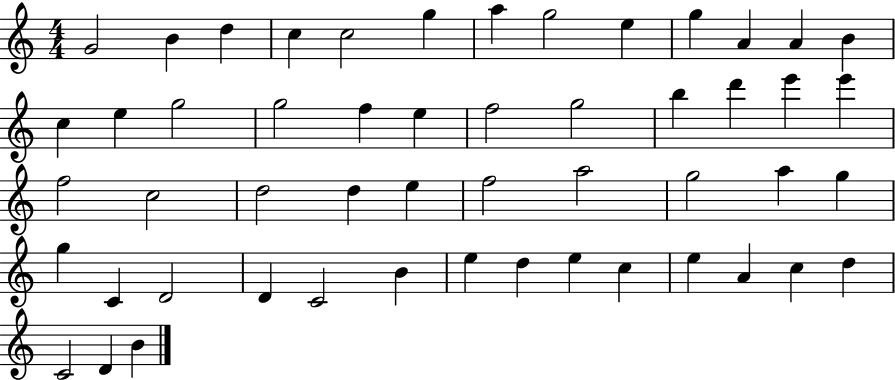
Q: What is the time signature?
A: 4/4